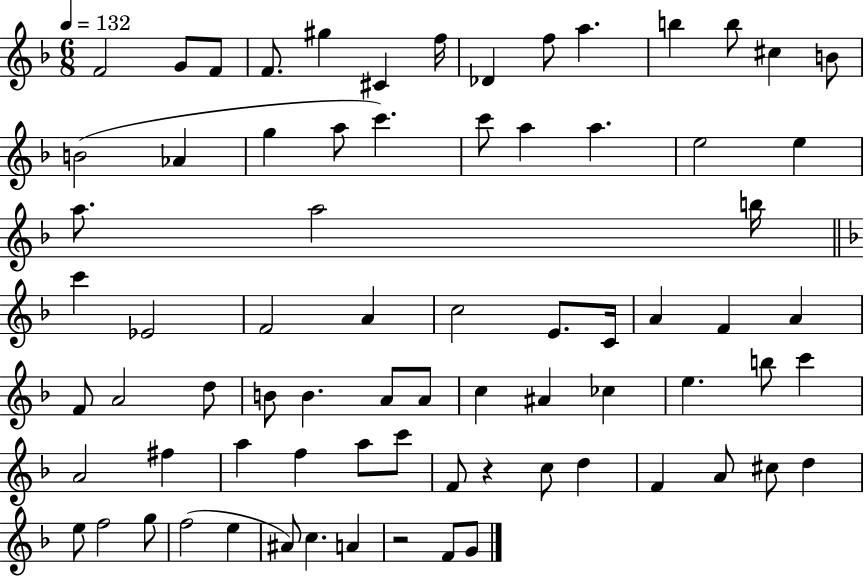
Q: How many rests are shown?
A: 2